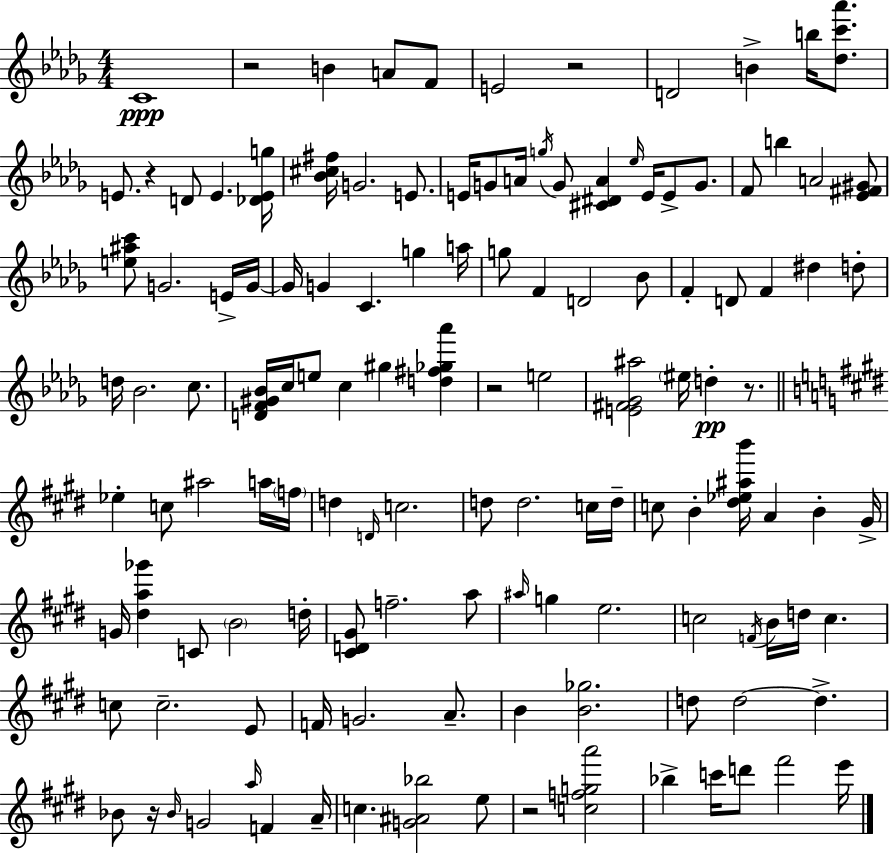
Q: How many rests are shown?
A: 7